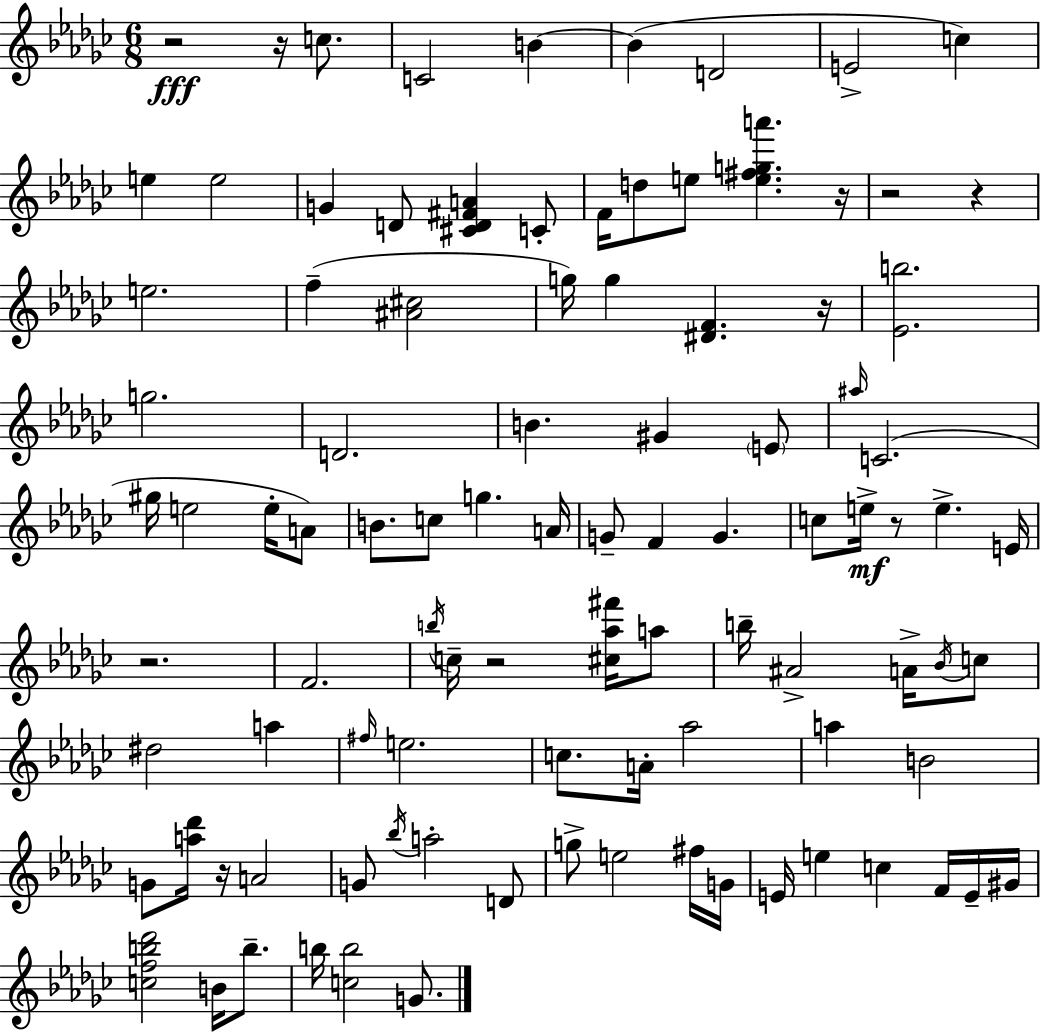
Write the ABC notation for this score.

X:1
T:
M:6/8
L:1/8
K:Ebm
!fff!z4 z/2 =c3/2 | =C4 =B2- | (=B2 =D4 | !accent!=E4 =c2) |
=e2 =e4 | =G2 =D [^C=D^F=A]2 .=C | F/2 =d =e [=e^f=g=a']3 z/2 | z4 z2 |
=e6 | (!tenuto!f2 [^A^c]4 | =g/2) =g2 [^DF]3 z/2 | [E=b]6 |
=g6 | =D6 | =B3 ^G2 =E | {^a/2} (=C6 |
^g/2 =e4 .=e/2 =A) | =B3/2 =c =g3 =A/2 | !tenuto!=G F2 =G3 | =c !mf!!accent!=e/2 z !accent!=e3 =E/2 |
z6 | F6 | {/=b/2} !tenuto!=c/2 z4 [^ca^f']/2 =a | !tenuto!=b/2 !accent!^A4 !accent!=A/2 {/_B/2} =c |
^d4 =a2 | {^f/2} =e6 | =c3/2 .=A/2 _a4 | =a2 =B4 |
=G [=ad']/2 z/2 =A4 | =G {/b/2} .=a4 =D | !accent!=g =e4 ^f/2 =G/2 | =E/2 =e2 =c2 F/2 !tenuto!=E/2 ^G/2 |
[=cf=bd']4 =B/2 !tenuto!=b3/2 | =b/2 [=c=b]4 =G3/2 |]